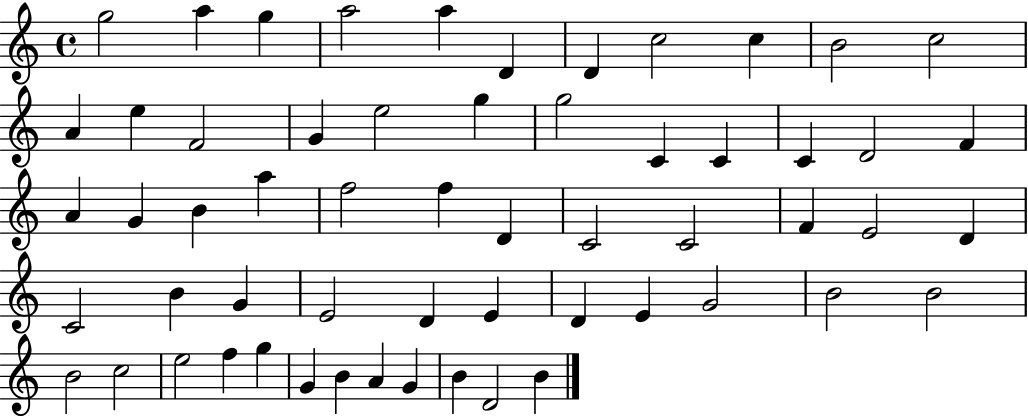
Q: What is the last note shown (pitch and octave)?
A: B4